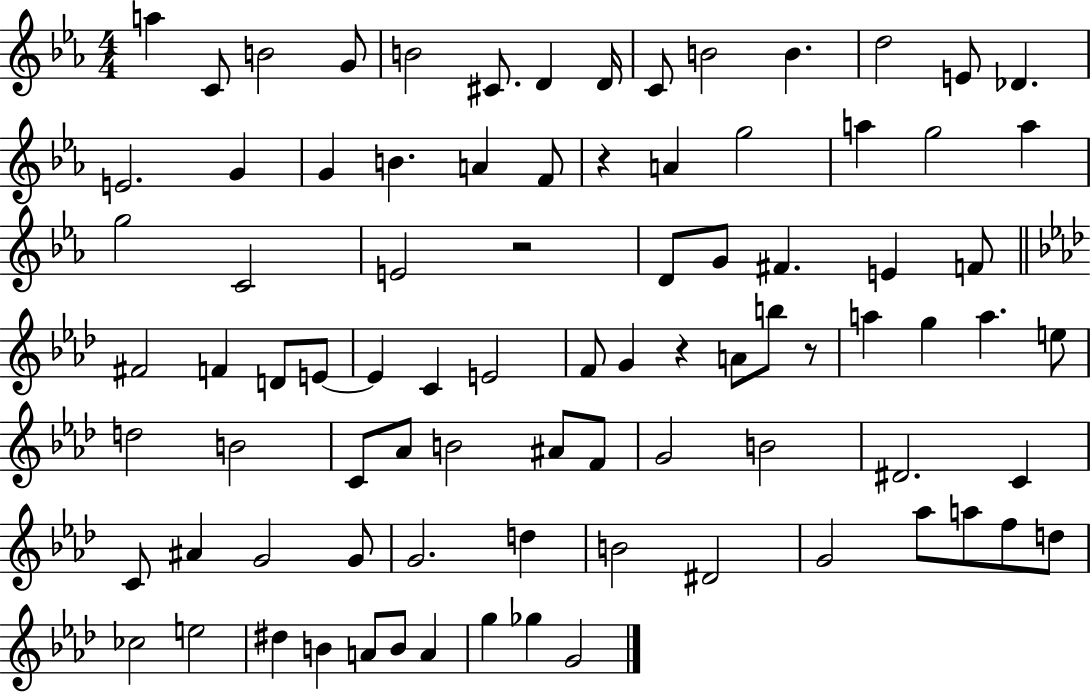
A5/q C4/e B4/h G4/e B4/h C#4/e. D4/q D4/s C4/e B4/h B4/q. D5/h E4/e Db4/q. E4/h. G4/q G4/q B4/q. A4/q F4/e R/q A4/q G5/h A5/q G5/h A5/q G5/h C4/h E4/h R/h D4/e G4/e F#4/q. E4/q F4/e F#4/h F4/q D4/e E4/e E4/q C4/q E4/h F4/e G4/q R/q A4/e B5/e R/e A5/q G5/q A5/q. E5/e D5/h B4/h C4/e Ab4/e B4/h A#4/e F4/e G4/h B4/h D#4/h. C4/q C4/e A#4/q G4/h G4/e G4/h. D5/q B4/h D#4/h G4/h Ab5/e A5/e F5/e D5/e Cb5/h E5/h D#5/q B4/q A4/e B4/e A4/q G5/q Gb5/q G4/h